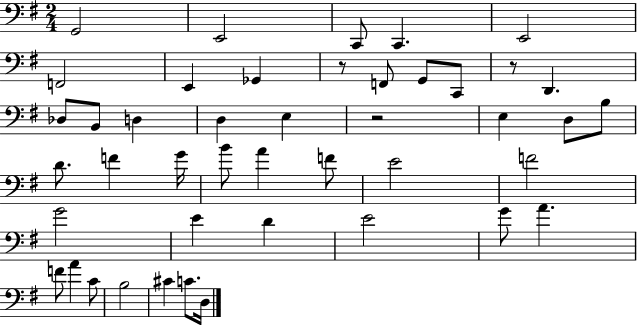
X:1
T:
M:2/4
L:1/8
K:G clef=bass
G,,4 | E,,4 | C,, C,,3 | E,,4 |
=F,,4 | E,,2 _G,,2 | z =F,, G,, C,, | z D,,3 |
_D, B,, =D,2 | D,2 E,2 | z4 | E,2 D, B, |
D3/2 =F2 G/2 | B A2 =F | E4 | =F4 |
G4 | E2 D2 | E4 | G A3 |
=F A2 C | B,4 | ^C2 =C3/2 D,/2 |]